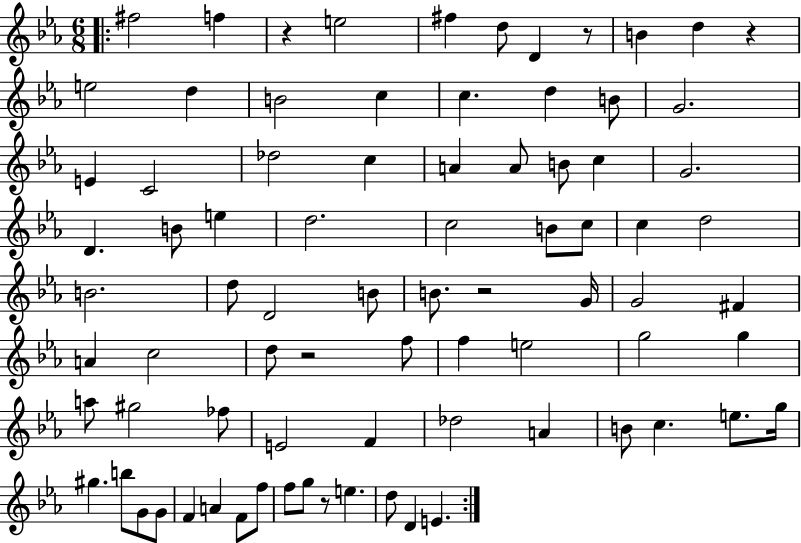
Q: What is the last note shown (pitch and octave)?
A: E4